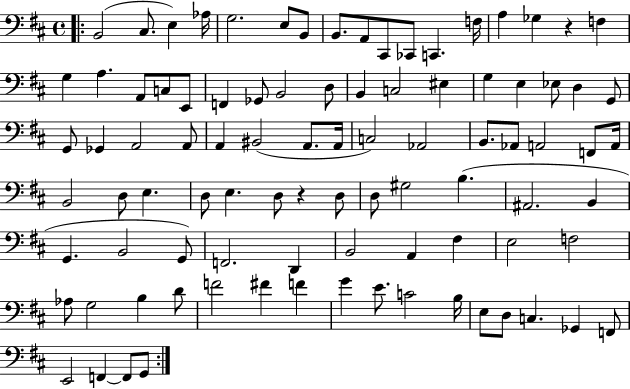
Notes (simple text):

B2/h C#3/e. E3/q Ab3/s G3/h. E3/e B2/e B2/e. A2/e C#2/e Cb2/e C2/q. F3/s A3/q Gb3/q R/q F3/q G3/q A3/q. A2/e C3/e E2/e F2/q Gb2/e B2/h D3/e B2/q C3/h E#3/q G3/q E3/q Eb3/e D3/q G2/e G2/e Gb2/q A2/h A2/e A2/q B#2/h A2/e. A2/s C3/h Ab2/h B2/e. Ab2/e A2/h F2/e A2/s B2/h D3/e E3/q. D3/e E3/q. D3/e R/q D3/e D3/e G#3/h B3/q. A#2/h. B2/q G2/q. B2/h G2/e F2/h. D2/q B2/h A2/q F#3/q E3/h F3/h Ab3/e G3/h B3/q D4/e F4/h F#4/q F4/q G4/q E4/e. C4/h B3/s E3/e D3/e C3/q. Gb2/q F2/e E2/h F2/q F2/e G2/e